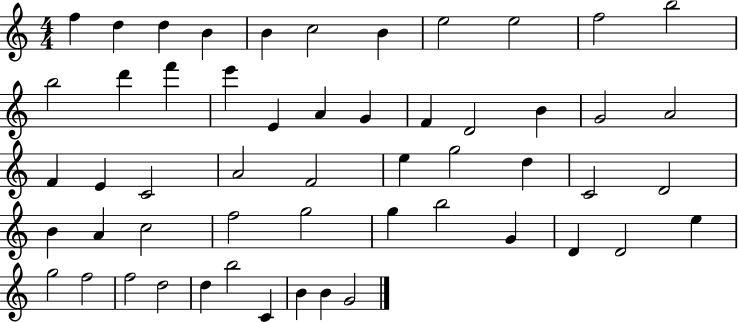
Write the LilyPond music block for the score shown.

{
  \clef treble
  \numericTimeSignature
  \time 4/4
  \key c \major
  f''4 d''4 d''4 b'4 | b'4 c''2 b'4 | e''2 e''2 | f''2 b''2 | \break b''2 d'''4 f'''4 | e'''4 e'4 a'4 g'4 | f'4 d'2 b'4 | g'2 a'2 | \break f'4 e'4 c'2 | a'2 f'2 | e''4 g''2 d''4 | c'2 d'2 | \break b'4 a'4 c''2 | f''2 g''2 | g''4 b''2 g'4 | d'4 d'2 e''4 | \break g''2 f''2 | f''2 d''2 | d''4 b''2 c'4 | b'4 b'4 g'2 | \break \bar "|."
}